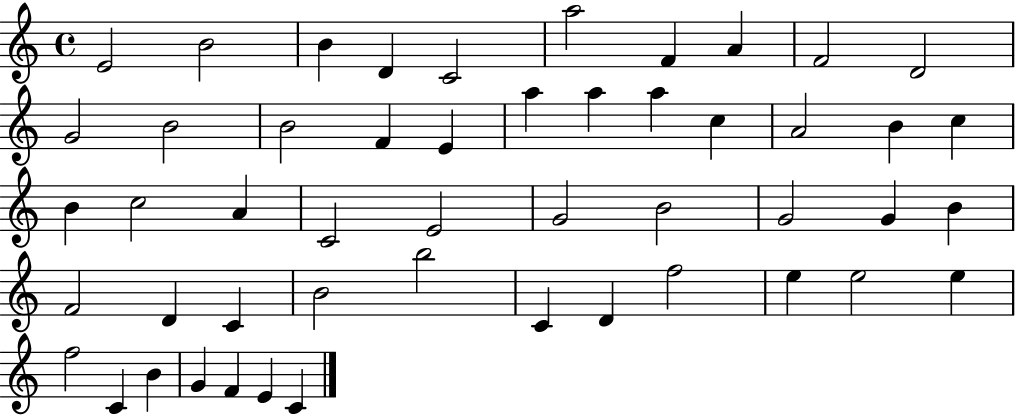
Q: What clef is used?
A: treble